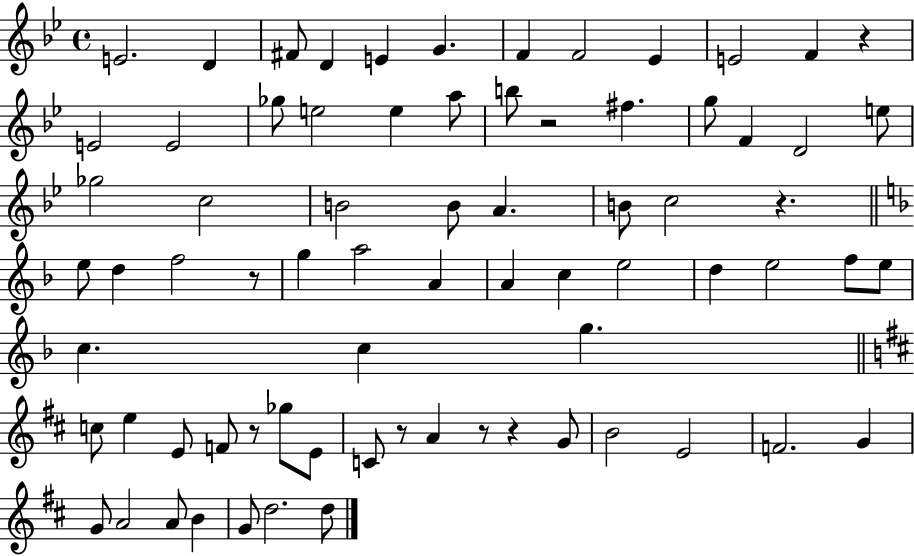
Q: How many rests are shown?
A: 8